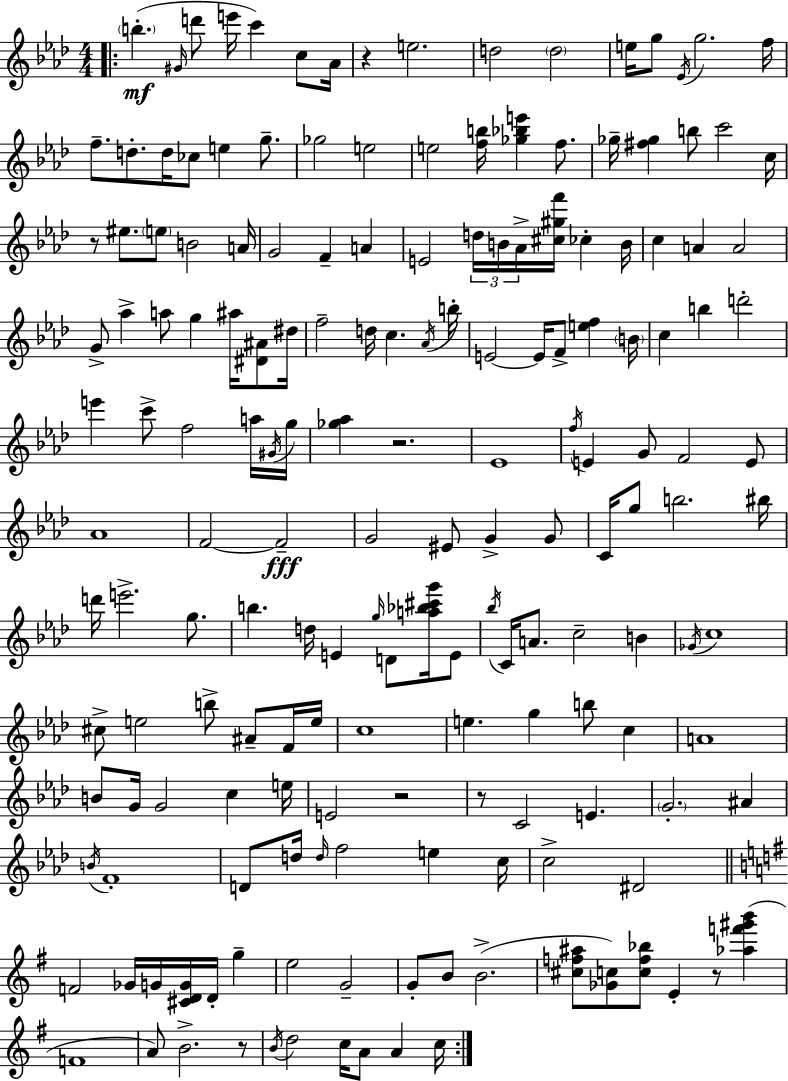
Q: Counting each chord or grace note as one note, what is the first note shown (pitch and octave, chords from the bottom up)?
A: B5